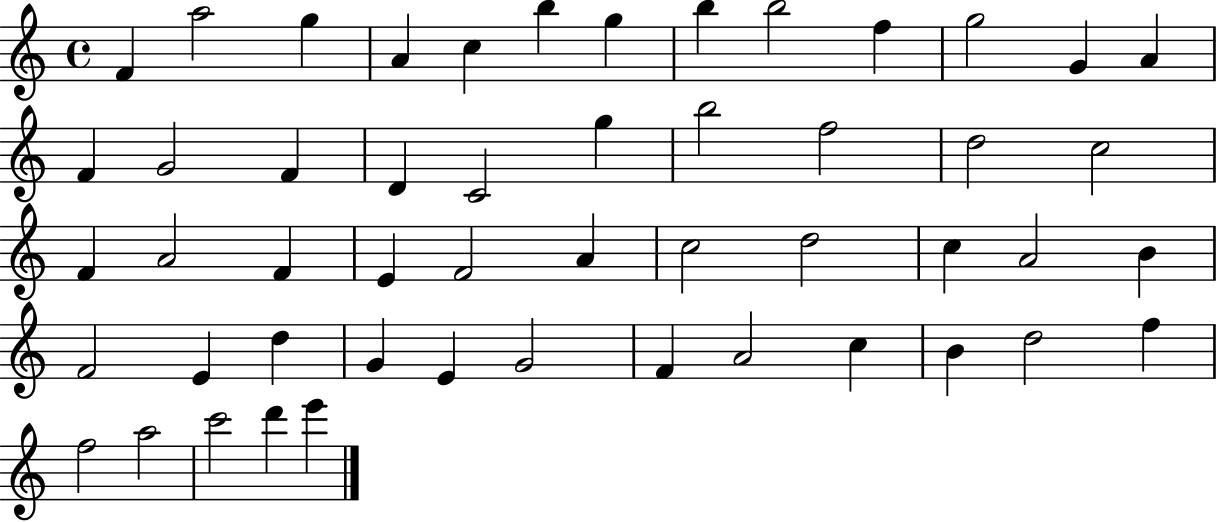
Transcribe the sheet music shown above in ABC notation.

X:1
T:
M:C
L:1/8
K:C
F2 a4 g2 | A2 c2 b2 g2 | b2 b4 f2 | g4 G2 A2 |
F2 G4 F2 | D2 C4 g2 | b4 f4 | d4 c4 |
F2 A4 F2 | E2 F4 A2 | c4 d4 | c2 A4 B2 |
F4 E2 d2 | G2 E2 G4 | F2 A4 c2 | B2 d4 f2 |
f4 a4 | c'4 d'2 e'2 |]